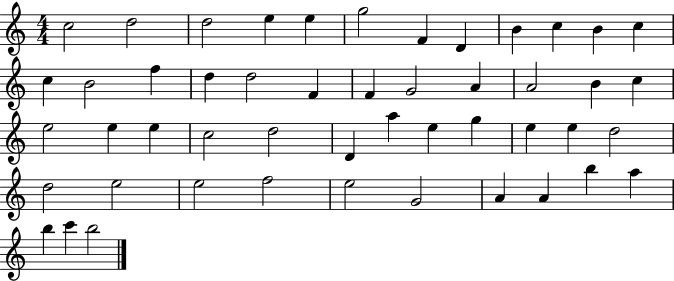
C5/h D5/h D5/h E5/q E5/q G5/h F4/q D4/q B4/q C5/q B4/q C5/q C5/q B4/h F5/q D5/q D5/h F4/q F4/q G4/h A4/q A4/h B4/q C5/q E5/h E5/q E5/q C5/h D5/h D4/q A5/q E5/q G5/q E5/q E5/q D5/h D5/h E5/h E5/h F5/h E5/h G4/h A4/q A4/q B5/q A5/q B5/q C6/q B5/h